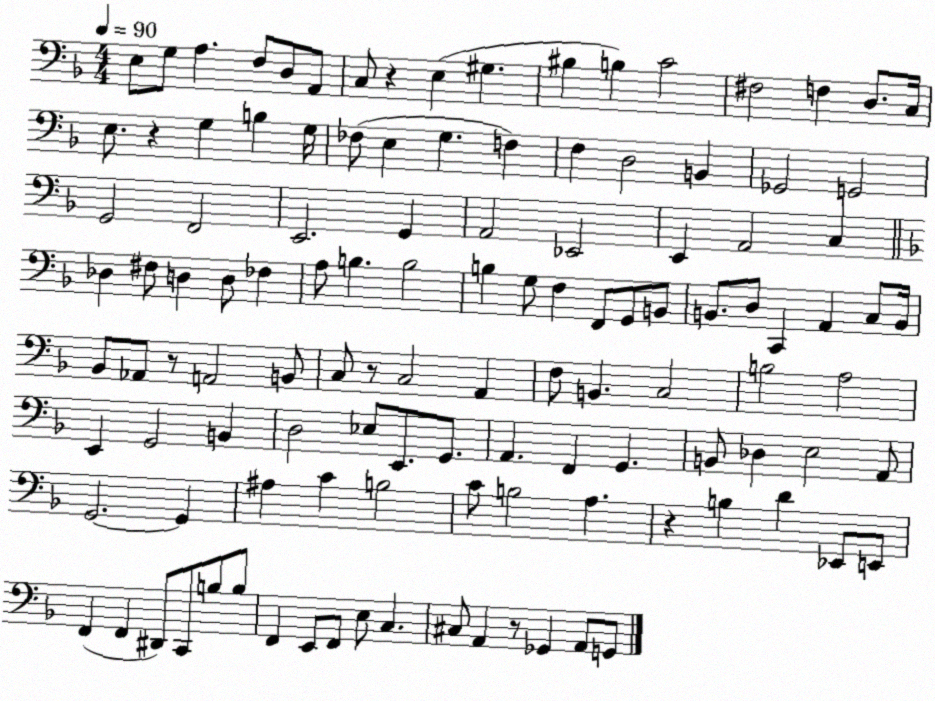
X:1
T:
M:4/4
L:1/8
Q:1/4=90
K:F clef=bass
E, G, A,3 F, D, A,, | C, z2 (E,2 ^G,3 | ^B,2 =B,2) C4 | ^F,4 =F,2 D,3/2 C,/2 |
E,3/2 z2 G,2 =B,2 G,/2 | (_F, E,2 G,3 =F,2) | F,2 D,4 =B,,2 | _G,,4 =G,,4 |
G,,4 F,,4 | E,,6 G,,2 | A,,4 _E,,4 | E,,2 A,,4 C,2 ||
K:Dm clef=bass
_D,2 ^F, =D,2 =D, _F,2 | A, =B,3 =B,4 | =B,2 G, F,2 F,, G,, =B,, | =B,,3/2 D, C,,2 A,,2 C, =B,,/2 |
B,, _A,, z =A,,4 =B,, | C, z C,4 A,,2 | F, =B,,3 C,4 | =B,4 A,4 |
E,,2 G,,4 =B,,2 | D,4 _E, =E,,3/2 G,,3/2 | A,,3 F,,2 G,,3 | =B,, _D,2 E,4 A,, |
G,,6- G,,2 | ^A,2 C2 =B,4 | C =B,4 A,3 | z2 =B,2 D2 _E,, =E,, |
(F,,2 F,,2 ^D,,) C,, =B, =B, | F,,2 E,, F,, E, C,3 | ^C, A,,2 z _G,,2 A,, =G,, |]